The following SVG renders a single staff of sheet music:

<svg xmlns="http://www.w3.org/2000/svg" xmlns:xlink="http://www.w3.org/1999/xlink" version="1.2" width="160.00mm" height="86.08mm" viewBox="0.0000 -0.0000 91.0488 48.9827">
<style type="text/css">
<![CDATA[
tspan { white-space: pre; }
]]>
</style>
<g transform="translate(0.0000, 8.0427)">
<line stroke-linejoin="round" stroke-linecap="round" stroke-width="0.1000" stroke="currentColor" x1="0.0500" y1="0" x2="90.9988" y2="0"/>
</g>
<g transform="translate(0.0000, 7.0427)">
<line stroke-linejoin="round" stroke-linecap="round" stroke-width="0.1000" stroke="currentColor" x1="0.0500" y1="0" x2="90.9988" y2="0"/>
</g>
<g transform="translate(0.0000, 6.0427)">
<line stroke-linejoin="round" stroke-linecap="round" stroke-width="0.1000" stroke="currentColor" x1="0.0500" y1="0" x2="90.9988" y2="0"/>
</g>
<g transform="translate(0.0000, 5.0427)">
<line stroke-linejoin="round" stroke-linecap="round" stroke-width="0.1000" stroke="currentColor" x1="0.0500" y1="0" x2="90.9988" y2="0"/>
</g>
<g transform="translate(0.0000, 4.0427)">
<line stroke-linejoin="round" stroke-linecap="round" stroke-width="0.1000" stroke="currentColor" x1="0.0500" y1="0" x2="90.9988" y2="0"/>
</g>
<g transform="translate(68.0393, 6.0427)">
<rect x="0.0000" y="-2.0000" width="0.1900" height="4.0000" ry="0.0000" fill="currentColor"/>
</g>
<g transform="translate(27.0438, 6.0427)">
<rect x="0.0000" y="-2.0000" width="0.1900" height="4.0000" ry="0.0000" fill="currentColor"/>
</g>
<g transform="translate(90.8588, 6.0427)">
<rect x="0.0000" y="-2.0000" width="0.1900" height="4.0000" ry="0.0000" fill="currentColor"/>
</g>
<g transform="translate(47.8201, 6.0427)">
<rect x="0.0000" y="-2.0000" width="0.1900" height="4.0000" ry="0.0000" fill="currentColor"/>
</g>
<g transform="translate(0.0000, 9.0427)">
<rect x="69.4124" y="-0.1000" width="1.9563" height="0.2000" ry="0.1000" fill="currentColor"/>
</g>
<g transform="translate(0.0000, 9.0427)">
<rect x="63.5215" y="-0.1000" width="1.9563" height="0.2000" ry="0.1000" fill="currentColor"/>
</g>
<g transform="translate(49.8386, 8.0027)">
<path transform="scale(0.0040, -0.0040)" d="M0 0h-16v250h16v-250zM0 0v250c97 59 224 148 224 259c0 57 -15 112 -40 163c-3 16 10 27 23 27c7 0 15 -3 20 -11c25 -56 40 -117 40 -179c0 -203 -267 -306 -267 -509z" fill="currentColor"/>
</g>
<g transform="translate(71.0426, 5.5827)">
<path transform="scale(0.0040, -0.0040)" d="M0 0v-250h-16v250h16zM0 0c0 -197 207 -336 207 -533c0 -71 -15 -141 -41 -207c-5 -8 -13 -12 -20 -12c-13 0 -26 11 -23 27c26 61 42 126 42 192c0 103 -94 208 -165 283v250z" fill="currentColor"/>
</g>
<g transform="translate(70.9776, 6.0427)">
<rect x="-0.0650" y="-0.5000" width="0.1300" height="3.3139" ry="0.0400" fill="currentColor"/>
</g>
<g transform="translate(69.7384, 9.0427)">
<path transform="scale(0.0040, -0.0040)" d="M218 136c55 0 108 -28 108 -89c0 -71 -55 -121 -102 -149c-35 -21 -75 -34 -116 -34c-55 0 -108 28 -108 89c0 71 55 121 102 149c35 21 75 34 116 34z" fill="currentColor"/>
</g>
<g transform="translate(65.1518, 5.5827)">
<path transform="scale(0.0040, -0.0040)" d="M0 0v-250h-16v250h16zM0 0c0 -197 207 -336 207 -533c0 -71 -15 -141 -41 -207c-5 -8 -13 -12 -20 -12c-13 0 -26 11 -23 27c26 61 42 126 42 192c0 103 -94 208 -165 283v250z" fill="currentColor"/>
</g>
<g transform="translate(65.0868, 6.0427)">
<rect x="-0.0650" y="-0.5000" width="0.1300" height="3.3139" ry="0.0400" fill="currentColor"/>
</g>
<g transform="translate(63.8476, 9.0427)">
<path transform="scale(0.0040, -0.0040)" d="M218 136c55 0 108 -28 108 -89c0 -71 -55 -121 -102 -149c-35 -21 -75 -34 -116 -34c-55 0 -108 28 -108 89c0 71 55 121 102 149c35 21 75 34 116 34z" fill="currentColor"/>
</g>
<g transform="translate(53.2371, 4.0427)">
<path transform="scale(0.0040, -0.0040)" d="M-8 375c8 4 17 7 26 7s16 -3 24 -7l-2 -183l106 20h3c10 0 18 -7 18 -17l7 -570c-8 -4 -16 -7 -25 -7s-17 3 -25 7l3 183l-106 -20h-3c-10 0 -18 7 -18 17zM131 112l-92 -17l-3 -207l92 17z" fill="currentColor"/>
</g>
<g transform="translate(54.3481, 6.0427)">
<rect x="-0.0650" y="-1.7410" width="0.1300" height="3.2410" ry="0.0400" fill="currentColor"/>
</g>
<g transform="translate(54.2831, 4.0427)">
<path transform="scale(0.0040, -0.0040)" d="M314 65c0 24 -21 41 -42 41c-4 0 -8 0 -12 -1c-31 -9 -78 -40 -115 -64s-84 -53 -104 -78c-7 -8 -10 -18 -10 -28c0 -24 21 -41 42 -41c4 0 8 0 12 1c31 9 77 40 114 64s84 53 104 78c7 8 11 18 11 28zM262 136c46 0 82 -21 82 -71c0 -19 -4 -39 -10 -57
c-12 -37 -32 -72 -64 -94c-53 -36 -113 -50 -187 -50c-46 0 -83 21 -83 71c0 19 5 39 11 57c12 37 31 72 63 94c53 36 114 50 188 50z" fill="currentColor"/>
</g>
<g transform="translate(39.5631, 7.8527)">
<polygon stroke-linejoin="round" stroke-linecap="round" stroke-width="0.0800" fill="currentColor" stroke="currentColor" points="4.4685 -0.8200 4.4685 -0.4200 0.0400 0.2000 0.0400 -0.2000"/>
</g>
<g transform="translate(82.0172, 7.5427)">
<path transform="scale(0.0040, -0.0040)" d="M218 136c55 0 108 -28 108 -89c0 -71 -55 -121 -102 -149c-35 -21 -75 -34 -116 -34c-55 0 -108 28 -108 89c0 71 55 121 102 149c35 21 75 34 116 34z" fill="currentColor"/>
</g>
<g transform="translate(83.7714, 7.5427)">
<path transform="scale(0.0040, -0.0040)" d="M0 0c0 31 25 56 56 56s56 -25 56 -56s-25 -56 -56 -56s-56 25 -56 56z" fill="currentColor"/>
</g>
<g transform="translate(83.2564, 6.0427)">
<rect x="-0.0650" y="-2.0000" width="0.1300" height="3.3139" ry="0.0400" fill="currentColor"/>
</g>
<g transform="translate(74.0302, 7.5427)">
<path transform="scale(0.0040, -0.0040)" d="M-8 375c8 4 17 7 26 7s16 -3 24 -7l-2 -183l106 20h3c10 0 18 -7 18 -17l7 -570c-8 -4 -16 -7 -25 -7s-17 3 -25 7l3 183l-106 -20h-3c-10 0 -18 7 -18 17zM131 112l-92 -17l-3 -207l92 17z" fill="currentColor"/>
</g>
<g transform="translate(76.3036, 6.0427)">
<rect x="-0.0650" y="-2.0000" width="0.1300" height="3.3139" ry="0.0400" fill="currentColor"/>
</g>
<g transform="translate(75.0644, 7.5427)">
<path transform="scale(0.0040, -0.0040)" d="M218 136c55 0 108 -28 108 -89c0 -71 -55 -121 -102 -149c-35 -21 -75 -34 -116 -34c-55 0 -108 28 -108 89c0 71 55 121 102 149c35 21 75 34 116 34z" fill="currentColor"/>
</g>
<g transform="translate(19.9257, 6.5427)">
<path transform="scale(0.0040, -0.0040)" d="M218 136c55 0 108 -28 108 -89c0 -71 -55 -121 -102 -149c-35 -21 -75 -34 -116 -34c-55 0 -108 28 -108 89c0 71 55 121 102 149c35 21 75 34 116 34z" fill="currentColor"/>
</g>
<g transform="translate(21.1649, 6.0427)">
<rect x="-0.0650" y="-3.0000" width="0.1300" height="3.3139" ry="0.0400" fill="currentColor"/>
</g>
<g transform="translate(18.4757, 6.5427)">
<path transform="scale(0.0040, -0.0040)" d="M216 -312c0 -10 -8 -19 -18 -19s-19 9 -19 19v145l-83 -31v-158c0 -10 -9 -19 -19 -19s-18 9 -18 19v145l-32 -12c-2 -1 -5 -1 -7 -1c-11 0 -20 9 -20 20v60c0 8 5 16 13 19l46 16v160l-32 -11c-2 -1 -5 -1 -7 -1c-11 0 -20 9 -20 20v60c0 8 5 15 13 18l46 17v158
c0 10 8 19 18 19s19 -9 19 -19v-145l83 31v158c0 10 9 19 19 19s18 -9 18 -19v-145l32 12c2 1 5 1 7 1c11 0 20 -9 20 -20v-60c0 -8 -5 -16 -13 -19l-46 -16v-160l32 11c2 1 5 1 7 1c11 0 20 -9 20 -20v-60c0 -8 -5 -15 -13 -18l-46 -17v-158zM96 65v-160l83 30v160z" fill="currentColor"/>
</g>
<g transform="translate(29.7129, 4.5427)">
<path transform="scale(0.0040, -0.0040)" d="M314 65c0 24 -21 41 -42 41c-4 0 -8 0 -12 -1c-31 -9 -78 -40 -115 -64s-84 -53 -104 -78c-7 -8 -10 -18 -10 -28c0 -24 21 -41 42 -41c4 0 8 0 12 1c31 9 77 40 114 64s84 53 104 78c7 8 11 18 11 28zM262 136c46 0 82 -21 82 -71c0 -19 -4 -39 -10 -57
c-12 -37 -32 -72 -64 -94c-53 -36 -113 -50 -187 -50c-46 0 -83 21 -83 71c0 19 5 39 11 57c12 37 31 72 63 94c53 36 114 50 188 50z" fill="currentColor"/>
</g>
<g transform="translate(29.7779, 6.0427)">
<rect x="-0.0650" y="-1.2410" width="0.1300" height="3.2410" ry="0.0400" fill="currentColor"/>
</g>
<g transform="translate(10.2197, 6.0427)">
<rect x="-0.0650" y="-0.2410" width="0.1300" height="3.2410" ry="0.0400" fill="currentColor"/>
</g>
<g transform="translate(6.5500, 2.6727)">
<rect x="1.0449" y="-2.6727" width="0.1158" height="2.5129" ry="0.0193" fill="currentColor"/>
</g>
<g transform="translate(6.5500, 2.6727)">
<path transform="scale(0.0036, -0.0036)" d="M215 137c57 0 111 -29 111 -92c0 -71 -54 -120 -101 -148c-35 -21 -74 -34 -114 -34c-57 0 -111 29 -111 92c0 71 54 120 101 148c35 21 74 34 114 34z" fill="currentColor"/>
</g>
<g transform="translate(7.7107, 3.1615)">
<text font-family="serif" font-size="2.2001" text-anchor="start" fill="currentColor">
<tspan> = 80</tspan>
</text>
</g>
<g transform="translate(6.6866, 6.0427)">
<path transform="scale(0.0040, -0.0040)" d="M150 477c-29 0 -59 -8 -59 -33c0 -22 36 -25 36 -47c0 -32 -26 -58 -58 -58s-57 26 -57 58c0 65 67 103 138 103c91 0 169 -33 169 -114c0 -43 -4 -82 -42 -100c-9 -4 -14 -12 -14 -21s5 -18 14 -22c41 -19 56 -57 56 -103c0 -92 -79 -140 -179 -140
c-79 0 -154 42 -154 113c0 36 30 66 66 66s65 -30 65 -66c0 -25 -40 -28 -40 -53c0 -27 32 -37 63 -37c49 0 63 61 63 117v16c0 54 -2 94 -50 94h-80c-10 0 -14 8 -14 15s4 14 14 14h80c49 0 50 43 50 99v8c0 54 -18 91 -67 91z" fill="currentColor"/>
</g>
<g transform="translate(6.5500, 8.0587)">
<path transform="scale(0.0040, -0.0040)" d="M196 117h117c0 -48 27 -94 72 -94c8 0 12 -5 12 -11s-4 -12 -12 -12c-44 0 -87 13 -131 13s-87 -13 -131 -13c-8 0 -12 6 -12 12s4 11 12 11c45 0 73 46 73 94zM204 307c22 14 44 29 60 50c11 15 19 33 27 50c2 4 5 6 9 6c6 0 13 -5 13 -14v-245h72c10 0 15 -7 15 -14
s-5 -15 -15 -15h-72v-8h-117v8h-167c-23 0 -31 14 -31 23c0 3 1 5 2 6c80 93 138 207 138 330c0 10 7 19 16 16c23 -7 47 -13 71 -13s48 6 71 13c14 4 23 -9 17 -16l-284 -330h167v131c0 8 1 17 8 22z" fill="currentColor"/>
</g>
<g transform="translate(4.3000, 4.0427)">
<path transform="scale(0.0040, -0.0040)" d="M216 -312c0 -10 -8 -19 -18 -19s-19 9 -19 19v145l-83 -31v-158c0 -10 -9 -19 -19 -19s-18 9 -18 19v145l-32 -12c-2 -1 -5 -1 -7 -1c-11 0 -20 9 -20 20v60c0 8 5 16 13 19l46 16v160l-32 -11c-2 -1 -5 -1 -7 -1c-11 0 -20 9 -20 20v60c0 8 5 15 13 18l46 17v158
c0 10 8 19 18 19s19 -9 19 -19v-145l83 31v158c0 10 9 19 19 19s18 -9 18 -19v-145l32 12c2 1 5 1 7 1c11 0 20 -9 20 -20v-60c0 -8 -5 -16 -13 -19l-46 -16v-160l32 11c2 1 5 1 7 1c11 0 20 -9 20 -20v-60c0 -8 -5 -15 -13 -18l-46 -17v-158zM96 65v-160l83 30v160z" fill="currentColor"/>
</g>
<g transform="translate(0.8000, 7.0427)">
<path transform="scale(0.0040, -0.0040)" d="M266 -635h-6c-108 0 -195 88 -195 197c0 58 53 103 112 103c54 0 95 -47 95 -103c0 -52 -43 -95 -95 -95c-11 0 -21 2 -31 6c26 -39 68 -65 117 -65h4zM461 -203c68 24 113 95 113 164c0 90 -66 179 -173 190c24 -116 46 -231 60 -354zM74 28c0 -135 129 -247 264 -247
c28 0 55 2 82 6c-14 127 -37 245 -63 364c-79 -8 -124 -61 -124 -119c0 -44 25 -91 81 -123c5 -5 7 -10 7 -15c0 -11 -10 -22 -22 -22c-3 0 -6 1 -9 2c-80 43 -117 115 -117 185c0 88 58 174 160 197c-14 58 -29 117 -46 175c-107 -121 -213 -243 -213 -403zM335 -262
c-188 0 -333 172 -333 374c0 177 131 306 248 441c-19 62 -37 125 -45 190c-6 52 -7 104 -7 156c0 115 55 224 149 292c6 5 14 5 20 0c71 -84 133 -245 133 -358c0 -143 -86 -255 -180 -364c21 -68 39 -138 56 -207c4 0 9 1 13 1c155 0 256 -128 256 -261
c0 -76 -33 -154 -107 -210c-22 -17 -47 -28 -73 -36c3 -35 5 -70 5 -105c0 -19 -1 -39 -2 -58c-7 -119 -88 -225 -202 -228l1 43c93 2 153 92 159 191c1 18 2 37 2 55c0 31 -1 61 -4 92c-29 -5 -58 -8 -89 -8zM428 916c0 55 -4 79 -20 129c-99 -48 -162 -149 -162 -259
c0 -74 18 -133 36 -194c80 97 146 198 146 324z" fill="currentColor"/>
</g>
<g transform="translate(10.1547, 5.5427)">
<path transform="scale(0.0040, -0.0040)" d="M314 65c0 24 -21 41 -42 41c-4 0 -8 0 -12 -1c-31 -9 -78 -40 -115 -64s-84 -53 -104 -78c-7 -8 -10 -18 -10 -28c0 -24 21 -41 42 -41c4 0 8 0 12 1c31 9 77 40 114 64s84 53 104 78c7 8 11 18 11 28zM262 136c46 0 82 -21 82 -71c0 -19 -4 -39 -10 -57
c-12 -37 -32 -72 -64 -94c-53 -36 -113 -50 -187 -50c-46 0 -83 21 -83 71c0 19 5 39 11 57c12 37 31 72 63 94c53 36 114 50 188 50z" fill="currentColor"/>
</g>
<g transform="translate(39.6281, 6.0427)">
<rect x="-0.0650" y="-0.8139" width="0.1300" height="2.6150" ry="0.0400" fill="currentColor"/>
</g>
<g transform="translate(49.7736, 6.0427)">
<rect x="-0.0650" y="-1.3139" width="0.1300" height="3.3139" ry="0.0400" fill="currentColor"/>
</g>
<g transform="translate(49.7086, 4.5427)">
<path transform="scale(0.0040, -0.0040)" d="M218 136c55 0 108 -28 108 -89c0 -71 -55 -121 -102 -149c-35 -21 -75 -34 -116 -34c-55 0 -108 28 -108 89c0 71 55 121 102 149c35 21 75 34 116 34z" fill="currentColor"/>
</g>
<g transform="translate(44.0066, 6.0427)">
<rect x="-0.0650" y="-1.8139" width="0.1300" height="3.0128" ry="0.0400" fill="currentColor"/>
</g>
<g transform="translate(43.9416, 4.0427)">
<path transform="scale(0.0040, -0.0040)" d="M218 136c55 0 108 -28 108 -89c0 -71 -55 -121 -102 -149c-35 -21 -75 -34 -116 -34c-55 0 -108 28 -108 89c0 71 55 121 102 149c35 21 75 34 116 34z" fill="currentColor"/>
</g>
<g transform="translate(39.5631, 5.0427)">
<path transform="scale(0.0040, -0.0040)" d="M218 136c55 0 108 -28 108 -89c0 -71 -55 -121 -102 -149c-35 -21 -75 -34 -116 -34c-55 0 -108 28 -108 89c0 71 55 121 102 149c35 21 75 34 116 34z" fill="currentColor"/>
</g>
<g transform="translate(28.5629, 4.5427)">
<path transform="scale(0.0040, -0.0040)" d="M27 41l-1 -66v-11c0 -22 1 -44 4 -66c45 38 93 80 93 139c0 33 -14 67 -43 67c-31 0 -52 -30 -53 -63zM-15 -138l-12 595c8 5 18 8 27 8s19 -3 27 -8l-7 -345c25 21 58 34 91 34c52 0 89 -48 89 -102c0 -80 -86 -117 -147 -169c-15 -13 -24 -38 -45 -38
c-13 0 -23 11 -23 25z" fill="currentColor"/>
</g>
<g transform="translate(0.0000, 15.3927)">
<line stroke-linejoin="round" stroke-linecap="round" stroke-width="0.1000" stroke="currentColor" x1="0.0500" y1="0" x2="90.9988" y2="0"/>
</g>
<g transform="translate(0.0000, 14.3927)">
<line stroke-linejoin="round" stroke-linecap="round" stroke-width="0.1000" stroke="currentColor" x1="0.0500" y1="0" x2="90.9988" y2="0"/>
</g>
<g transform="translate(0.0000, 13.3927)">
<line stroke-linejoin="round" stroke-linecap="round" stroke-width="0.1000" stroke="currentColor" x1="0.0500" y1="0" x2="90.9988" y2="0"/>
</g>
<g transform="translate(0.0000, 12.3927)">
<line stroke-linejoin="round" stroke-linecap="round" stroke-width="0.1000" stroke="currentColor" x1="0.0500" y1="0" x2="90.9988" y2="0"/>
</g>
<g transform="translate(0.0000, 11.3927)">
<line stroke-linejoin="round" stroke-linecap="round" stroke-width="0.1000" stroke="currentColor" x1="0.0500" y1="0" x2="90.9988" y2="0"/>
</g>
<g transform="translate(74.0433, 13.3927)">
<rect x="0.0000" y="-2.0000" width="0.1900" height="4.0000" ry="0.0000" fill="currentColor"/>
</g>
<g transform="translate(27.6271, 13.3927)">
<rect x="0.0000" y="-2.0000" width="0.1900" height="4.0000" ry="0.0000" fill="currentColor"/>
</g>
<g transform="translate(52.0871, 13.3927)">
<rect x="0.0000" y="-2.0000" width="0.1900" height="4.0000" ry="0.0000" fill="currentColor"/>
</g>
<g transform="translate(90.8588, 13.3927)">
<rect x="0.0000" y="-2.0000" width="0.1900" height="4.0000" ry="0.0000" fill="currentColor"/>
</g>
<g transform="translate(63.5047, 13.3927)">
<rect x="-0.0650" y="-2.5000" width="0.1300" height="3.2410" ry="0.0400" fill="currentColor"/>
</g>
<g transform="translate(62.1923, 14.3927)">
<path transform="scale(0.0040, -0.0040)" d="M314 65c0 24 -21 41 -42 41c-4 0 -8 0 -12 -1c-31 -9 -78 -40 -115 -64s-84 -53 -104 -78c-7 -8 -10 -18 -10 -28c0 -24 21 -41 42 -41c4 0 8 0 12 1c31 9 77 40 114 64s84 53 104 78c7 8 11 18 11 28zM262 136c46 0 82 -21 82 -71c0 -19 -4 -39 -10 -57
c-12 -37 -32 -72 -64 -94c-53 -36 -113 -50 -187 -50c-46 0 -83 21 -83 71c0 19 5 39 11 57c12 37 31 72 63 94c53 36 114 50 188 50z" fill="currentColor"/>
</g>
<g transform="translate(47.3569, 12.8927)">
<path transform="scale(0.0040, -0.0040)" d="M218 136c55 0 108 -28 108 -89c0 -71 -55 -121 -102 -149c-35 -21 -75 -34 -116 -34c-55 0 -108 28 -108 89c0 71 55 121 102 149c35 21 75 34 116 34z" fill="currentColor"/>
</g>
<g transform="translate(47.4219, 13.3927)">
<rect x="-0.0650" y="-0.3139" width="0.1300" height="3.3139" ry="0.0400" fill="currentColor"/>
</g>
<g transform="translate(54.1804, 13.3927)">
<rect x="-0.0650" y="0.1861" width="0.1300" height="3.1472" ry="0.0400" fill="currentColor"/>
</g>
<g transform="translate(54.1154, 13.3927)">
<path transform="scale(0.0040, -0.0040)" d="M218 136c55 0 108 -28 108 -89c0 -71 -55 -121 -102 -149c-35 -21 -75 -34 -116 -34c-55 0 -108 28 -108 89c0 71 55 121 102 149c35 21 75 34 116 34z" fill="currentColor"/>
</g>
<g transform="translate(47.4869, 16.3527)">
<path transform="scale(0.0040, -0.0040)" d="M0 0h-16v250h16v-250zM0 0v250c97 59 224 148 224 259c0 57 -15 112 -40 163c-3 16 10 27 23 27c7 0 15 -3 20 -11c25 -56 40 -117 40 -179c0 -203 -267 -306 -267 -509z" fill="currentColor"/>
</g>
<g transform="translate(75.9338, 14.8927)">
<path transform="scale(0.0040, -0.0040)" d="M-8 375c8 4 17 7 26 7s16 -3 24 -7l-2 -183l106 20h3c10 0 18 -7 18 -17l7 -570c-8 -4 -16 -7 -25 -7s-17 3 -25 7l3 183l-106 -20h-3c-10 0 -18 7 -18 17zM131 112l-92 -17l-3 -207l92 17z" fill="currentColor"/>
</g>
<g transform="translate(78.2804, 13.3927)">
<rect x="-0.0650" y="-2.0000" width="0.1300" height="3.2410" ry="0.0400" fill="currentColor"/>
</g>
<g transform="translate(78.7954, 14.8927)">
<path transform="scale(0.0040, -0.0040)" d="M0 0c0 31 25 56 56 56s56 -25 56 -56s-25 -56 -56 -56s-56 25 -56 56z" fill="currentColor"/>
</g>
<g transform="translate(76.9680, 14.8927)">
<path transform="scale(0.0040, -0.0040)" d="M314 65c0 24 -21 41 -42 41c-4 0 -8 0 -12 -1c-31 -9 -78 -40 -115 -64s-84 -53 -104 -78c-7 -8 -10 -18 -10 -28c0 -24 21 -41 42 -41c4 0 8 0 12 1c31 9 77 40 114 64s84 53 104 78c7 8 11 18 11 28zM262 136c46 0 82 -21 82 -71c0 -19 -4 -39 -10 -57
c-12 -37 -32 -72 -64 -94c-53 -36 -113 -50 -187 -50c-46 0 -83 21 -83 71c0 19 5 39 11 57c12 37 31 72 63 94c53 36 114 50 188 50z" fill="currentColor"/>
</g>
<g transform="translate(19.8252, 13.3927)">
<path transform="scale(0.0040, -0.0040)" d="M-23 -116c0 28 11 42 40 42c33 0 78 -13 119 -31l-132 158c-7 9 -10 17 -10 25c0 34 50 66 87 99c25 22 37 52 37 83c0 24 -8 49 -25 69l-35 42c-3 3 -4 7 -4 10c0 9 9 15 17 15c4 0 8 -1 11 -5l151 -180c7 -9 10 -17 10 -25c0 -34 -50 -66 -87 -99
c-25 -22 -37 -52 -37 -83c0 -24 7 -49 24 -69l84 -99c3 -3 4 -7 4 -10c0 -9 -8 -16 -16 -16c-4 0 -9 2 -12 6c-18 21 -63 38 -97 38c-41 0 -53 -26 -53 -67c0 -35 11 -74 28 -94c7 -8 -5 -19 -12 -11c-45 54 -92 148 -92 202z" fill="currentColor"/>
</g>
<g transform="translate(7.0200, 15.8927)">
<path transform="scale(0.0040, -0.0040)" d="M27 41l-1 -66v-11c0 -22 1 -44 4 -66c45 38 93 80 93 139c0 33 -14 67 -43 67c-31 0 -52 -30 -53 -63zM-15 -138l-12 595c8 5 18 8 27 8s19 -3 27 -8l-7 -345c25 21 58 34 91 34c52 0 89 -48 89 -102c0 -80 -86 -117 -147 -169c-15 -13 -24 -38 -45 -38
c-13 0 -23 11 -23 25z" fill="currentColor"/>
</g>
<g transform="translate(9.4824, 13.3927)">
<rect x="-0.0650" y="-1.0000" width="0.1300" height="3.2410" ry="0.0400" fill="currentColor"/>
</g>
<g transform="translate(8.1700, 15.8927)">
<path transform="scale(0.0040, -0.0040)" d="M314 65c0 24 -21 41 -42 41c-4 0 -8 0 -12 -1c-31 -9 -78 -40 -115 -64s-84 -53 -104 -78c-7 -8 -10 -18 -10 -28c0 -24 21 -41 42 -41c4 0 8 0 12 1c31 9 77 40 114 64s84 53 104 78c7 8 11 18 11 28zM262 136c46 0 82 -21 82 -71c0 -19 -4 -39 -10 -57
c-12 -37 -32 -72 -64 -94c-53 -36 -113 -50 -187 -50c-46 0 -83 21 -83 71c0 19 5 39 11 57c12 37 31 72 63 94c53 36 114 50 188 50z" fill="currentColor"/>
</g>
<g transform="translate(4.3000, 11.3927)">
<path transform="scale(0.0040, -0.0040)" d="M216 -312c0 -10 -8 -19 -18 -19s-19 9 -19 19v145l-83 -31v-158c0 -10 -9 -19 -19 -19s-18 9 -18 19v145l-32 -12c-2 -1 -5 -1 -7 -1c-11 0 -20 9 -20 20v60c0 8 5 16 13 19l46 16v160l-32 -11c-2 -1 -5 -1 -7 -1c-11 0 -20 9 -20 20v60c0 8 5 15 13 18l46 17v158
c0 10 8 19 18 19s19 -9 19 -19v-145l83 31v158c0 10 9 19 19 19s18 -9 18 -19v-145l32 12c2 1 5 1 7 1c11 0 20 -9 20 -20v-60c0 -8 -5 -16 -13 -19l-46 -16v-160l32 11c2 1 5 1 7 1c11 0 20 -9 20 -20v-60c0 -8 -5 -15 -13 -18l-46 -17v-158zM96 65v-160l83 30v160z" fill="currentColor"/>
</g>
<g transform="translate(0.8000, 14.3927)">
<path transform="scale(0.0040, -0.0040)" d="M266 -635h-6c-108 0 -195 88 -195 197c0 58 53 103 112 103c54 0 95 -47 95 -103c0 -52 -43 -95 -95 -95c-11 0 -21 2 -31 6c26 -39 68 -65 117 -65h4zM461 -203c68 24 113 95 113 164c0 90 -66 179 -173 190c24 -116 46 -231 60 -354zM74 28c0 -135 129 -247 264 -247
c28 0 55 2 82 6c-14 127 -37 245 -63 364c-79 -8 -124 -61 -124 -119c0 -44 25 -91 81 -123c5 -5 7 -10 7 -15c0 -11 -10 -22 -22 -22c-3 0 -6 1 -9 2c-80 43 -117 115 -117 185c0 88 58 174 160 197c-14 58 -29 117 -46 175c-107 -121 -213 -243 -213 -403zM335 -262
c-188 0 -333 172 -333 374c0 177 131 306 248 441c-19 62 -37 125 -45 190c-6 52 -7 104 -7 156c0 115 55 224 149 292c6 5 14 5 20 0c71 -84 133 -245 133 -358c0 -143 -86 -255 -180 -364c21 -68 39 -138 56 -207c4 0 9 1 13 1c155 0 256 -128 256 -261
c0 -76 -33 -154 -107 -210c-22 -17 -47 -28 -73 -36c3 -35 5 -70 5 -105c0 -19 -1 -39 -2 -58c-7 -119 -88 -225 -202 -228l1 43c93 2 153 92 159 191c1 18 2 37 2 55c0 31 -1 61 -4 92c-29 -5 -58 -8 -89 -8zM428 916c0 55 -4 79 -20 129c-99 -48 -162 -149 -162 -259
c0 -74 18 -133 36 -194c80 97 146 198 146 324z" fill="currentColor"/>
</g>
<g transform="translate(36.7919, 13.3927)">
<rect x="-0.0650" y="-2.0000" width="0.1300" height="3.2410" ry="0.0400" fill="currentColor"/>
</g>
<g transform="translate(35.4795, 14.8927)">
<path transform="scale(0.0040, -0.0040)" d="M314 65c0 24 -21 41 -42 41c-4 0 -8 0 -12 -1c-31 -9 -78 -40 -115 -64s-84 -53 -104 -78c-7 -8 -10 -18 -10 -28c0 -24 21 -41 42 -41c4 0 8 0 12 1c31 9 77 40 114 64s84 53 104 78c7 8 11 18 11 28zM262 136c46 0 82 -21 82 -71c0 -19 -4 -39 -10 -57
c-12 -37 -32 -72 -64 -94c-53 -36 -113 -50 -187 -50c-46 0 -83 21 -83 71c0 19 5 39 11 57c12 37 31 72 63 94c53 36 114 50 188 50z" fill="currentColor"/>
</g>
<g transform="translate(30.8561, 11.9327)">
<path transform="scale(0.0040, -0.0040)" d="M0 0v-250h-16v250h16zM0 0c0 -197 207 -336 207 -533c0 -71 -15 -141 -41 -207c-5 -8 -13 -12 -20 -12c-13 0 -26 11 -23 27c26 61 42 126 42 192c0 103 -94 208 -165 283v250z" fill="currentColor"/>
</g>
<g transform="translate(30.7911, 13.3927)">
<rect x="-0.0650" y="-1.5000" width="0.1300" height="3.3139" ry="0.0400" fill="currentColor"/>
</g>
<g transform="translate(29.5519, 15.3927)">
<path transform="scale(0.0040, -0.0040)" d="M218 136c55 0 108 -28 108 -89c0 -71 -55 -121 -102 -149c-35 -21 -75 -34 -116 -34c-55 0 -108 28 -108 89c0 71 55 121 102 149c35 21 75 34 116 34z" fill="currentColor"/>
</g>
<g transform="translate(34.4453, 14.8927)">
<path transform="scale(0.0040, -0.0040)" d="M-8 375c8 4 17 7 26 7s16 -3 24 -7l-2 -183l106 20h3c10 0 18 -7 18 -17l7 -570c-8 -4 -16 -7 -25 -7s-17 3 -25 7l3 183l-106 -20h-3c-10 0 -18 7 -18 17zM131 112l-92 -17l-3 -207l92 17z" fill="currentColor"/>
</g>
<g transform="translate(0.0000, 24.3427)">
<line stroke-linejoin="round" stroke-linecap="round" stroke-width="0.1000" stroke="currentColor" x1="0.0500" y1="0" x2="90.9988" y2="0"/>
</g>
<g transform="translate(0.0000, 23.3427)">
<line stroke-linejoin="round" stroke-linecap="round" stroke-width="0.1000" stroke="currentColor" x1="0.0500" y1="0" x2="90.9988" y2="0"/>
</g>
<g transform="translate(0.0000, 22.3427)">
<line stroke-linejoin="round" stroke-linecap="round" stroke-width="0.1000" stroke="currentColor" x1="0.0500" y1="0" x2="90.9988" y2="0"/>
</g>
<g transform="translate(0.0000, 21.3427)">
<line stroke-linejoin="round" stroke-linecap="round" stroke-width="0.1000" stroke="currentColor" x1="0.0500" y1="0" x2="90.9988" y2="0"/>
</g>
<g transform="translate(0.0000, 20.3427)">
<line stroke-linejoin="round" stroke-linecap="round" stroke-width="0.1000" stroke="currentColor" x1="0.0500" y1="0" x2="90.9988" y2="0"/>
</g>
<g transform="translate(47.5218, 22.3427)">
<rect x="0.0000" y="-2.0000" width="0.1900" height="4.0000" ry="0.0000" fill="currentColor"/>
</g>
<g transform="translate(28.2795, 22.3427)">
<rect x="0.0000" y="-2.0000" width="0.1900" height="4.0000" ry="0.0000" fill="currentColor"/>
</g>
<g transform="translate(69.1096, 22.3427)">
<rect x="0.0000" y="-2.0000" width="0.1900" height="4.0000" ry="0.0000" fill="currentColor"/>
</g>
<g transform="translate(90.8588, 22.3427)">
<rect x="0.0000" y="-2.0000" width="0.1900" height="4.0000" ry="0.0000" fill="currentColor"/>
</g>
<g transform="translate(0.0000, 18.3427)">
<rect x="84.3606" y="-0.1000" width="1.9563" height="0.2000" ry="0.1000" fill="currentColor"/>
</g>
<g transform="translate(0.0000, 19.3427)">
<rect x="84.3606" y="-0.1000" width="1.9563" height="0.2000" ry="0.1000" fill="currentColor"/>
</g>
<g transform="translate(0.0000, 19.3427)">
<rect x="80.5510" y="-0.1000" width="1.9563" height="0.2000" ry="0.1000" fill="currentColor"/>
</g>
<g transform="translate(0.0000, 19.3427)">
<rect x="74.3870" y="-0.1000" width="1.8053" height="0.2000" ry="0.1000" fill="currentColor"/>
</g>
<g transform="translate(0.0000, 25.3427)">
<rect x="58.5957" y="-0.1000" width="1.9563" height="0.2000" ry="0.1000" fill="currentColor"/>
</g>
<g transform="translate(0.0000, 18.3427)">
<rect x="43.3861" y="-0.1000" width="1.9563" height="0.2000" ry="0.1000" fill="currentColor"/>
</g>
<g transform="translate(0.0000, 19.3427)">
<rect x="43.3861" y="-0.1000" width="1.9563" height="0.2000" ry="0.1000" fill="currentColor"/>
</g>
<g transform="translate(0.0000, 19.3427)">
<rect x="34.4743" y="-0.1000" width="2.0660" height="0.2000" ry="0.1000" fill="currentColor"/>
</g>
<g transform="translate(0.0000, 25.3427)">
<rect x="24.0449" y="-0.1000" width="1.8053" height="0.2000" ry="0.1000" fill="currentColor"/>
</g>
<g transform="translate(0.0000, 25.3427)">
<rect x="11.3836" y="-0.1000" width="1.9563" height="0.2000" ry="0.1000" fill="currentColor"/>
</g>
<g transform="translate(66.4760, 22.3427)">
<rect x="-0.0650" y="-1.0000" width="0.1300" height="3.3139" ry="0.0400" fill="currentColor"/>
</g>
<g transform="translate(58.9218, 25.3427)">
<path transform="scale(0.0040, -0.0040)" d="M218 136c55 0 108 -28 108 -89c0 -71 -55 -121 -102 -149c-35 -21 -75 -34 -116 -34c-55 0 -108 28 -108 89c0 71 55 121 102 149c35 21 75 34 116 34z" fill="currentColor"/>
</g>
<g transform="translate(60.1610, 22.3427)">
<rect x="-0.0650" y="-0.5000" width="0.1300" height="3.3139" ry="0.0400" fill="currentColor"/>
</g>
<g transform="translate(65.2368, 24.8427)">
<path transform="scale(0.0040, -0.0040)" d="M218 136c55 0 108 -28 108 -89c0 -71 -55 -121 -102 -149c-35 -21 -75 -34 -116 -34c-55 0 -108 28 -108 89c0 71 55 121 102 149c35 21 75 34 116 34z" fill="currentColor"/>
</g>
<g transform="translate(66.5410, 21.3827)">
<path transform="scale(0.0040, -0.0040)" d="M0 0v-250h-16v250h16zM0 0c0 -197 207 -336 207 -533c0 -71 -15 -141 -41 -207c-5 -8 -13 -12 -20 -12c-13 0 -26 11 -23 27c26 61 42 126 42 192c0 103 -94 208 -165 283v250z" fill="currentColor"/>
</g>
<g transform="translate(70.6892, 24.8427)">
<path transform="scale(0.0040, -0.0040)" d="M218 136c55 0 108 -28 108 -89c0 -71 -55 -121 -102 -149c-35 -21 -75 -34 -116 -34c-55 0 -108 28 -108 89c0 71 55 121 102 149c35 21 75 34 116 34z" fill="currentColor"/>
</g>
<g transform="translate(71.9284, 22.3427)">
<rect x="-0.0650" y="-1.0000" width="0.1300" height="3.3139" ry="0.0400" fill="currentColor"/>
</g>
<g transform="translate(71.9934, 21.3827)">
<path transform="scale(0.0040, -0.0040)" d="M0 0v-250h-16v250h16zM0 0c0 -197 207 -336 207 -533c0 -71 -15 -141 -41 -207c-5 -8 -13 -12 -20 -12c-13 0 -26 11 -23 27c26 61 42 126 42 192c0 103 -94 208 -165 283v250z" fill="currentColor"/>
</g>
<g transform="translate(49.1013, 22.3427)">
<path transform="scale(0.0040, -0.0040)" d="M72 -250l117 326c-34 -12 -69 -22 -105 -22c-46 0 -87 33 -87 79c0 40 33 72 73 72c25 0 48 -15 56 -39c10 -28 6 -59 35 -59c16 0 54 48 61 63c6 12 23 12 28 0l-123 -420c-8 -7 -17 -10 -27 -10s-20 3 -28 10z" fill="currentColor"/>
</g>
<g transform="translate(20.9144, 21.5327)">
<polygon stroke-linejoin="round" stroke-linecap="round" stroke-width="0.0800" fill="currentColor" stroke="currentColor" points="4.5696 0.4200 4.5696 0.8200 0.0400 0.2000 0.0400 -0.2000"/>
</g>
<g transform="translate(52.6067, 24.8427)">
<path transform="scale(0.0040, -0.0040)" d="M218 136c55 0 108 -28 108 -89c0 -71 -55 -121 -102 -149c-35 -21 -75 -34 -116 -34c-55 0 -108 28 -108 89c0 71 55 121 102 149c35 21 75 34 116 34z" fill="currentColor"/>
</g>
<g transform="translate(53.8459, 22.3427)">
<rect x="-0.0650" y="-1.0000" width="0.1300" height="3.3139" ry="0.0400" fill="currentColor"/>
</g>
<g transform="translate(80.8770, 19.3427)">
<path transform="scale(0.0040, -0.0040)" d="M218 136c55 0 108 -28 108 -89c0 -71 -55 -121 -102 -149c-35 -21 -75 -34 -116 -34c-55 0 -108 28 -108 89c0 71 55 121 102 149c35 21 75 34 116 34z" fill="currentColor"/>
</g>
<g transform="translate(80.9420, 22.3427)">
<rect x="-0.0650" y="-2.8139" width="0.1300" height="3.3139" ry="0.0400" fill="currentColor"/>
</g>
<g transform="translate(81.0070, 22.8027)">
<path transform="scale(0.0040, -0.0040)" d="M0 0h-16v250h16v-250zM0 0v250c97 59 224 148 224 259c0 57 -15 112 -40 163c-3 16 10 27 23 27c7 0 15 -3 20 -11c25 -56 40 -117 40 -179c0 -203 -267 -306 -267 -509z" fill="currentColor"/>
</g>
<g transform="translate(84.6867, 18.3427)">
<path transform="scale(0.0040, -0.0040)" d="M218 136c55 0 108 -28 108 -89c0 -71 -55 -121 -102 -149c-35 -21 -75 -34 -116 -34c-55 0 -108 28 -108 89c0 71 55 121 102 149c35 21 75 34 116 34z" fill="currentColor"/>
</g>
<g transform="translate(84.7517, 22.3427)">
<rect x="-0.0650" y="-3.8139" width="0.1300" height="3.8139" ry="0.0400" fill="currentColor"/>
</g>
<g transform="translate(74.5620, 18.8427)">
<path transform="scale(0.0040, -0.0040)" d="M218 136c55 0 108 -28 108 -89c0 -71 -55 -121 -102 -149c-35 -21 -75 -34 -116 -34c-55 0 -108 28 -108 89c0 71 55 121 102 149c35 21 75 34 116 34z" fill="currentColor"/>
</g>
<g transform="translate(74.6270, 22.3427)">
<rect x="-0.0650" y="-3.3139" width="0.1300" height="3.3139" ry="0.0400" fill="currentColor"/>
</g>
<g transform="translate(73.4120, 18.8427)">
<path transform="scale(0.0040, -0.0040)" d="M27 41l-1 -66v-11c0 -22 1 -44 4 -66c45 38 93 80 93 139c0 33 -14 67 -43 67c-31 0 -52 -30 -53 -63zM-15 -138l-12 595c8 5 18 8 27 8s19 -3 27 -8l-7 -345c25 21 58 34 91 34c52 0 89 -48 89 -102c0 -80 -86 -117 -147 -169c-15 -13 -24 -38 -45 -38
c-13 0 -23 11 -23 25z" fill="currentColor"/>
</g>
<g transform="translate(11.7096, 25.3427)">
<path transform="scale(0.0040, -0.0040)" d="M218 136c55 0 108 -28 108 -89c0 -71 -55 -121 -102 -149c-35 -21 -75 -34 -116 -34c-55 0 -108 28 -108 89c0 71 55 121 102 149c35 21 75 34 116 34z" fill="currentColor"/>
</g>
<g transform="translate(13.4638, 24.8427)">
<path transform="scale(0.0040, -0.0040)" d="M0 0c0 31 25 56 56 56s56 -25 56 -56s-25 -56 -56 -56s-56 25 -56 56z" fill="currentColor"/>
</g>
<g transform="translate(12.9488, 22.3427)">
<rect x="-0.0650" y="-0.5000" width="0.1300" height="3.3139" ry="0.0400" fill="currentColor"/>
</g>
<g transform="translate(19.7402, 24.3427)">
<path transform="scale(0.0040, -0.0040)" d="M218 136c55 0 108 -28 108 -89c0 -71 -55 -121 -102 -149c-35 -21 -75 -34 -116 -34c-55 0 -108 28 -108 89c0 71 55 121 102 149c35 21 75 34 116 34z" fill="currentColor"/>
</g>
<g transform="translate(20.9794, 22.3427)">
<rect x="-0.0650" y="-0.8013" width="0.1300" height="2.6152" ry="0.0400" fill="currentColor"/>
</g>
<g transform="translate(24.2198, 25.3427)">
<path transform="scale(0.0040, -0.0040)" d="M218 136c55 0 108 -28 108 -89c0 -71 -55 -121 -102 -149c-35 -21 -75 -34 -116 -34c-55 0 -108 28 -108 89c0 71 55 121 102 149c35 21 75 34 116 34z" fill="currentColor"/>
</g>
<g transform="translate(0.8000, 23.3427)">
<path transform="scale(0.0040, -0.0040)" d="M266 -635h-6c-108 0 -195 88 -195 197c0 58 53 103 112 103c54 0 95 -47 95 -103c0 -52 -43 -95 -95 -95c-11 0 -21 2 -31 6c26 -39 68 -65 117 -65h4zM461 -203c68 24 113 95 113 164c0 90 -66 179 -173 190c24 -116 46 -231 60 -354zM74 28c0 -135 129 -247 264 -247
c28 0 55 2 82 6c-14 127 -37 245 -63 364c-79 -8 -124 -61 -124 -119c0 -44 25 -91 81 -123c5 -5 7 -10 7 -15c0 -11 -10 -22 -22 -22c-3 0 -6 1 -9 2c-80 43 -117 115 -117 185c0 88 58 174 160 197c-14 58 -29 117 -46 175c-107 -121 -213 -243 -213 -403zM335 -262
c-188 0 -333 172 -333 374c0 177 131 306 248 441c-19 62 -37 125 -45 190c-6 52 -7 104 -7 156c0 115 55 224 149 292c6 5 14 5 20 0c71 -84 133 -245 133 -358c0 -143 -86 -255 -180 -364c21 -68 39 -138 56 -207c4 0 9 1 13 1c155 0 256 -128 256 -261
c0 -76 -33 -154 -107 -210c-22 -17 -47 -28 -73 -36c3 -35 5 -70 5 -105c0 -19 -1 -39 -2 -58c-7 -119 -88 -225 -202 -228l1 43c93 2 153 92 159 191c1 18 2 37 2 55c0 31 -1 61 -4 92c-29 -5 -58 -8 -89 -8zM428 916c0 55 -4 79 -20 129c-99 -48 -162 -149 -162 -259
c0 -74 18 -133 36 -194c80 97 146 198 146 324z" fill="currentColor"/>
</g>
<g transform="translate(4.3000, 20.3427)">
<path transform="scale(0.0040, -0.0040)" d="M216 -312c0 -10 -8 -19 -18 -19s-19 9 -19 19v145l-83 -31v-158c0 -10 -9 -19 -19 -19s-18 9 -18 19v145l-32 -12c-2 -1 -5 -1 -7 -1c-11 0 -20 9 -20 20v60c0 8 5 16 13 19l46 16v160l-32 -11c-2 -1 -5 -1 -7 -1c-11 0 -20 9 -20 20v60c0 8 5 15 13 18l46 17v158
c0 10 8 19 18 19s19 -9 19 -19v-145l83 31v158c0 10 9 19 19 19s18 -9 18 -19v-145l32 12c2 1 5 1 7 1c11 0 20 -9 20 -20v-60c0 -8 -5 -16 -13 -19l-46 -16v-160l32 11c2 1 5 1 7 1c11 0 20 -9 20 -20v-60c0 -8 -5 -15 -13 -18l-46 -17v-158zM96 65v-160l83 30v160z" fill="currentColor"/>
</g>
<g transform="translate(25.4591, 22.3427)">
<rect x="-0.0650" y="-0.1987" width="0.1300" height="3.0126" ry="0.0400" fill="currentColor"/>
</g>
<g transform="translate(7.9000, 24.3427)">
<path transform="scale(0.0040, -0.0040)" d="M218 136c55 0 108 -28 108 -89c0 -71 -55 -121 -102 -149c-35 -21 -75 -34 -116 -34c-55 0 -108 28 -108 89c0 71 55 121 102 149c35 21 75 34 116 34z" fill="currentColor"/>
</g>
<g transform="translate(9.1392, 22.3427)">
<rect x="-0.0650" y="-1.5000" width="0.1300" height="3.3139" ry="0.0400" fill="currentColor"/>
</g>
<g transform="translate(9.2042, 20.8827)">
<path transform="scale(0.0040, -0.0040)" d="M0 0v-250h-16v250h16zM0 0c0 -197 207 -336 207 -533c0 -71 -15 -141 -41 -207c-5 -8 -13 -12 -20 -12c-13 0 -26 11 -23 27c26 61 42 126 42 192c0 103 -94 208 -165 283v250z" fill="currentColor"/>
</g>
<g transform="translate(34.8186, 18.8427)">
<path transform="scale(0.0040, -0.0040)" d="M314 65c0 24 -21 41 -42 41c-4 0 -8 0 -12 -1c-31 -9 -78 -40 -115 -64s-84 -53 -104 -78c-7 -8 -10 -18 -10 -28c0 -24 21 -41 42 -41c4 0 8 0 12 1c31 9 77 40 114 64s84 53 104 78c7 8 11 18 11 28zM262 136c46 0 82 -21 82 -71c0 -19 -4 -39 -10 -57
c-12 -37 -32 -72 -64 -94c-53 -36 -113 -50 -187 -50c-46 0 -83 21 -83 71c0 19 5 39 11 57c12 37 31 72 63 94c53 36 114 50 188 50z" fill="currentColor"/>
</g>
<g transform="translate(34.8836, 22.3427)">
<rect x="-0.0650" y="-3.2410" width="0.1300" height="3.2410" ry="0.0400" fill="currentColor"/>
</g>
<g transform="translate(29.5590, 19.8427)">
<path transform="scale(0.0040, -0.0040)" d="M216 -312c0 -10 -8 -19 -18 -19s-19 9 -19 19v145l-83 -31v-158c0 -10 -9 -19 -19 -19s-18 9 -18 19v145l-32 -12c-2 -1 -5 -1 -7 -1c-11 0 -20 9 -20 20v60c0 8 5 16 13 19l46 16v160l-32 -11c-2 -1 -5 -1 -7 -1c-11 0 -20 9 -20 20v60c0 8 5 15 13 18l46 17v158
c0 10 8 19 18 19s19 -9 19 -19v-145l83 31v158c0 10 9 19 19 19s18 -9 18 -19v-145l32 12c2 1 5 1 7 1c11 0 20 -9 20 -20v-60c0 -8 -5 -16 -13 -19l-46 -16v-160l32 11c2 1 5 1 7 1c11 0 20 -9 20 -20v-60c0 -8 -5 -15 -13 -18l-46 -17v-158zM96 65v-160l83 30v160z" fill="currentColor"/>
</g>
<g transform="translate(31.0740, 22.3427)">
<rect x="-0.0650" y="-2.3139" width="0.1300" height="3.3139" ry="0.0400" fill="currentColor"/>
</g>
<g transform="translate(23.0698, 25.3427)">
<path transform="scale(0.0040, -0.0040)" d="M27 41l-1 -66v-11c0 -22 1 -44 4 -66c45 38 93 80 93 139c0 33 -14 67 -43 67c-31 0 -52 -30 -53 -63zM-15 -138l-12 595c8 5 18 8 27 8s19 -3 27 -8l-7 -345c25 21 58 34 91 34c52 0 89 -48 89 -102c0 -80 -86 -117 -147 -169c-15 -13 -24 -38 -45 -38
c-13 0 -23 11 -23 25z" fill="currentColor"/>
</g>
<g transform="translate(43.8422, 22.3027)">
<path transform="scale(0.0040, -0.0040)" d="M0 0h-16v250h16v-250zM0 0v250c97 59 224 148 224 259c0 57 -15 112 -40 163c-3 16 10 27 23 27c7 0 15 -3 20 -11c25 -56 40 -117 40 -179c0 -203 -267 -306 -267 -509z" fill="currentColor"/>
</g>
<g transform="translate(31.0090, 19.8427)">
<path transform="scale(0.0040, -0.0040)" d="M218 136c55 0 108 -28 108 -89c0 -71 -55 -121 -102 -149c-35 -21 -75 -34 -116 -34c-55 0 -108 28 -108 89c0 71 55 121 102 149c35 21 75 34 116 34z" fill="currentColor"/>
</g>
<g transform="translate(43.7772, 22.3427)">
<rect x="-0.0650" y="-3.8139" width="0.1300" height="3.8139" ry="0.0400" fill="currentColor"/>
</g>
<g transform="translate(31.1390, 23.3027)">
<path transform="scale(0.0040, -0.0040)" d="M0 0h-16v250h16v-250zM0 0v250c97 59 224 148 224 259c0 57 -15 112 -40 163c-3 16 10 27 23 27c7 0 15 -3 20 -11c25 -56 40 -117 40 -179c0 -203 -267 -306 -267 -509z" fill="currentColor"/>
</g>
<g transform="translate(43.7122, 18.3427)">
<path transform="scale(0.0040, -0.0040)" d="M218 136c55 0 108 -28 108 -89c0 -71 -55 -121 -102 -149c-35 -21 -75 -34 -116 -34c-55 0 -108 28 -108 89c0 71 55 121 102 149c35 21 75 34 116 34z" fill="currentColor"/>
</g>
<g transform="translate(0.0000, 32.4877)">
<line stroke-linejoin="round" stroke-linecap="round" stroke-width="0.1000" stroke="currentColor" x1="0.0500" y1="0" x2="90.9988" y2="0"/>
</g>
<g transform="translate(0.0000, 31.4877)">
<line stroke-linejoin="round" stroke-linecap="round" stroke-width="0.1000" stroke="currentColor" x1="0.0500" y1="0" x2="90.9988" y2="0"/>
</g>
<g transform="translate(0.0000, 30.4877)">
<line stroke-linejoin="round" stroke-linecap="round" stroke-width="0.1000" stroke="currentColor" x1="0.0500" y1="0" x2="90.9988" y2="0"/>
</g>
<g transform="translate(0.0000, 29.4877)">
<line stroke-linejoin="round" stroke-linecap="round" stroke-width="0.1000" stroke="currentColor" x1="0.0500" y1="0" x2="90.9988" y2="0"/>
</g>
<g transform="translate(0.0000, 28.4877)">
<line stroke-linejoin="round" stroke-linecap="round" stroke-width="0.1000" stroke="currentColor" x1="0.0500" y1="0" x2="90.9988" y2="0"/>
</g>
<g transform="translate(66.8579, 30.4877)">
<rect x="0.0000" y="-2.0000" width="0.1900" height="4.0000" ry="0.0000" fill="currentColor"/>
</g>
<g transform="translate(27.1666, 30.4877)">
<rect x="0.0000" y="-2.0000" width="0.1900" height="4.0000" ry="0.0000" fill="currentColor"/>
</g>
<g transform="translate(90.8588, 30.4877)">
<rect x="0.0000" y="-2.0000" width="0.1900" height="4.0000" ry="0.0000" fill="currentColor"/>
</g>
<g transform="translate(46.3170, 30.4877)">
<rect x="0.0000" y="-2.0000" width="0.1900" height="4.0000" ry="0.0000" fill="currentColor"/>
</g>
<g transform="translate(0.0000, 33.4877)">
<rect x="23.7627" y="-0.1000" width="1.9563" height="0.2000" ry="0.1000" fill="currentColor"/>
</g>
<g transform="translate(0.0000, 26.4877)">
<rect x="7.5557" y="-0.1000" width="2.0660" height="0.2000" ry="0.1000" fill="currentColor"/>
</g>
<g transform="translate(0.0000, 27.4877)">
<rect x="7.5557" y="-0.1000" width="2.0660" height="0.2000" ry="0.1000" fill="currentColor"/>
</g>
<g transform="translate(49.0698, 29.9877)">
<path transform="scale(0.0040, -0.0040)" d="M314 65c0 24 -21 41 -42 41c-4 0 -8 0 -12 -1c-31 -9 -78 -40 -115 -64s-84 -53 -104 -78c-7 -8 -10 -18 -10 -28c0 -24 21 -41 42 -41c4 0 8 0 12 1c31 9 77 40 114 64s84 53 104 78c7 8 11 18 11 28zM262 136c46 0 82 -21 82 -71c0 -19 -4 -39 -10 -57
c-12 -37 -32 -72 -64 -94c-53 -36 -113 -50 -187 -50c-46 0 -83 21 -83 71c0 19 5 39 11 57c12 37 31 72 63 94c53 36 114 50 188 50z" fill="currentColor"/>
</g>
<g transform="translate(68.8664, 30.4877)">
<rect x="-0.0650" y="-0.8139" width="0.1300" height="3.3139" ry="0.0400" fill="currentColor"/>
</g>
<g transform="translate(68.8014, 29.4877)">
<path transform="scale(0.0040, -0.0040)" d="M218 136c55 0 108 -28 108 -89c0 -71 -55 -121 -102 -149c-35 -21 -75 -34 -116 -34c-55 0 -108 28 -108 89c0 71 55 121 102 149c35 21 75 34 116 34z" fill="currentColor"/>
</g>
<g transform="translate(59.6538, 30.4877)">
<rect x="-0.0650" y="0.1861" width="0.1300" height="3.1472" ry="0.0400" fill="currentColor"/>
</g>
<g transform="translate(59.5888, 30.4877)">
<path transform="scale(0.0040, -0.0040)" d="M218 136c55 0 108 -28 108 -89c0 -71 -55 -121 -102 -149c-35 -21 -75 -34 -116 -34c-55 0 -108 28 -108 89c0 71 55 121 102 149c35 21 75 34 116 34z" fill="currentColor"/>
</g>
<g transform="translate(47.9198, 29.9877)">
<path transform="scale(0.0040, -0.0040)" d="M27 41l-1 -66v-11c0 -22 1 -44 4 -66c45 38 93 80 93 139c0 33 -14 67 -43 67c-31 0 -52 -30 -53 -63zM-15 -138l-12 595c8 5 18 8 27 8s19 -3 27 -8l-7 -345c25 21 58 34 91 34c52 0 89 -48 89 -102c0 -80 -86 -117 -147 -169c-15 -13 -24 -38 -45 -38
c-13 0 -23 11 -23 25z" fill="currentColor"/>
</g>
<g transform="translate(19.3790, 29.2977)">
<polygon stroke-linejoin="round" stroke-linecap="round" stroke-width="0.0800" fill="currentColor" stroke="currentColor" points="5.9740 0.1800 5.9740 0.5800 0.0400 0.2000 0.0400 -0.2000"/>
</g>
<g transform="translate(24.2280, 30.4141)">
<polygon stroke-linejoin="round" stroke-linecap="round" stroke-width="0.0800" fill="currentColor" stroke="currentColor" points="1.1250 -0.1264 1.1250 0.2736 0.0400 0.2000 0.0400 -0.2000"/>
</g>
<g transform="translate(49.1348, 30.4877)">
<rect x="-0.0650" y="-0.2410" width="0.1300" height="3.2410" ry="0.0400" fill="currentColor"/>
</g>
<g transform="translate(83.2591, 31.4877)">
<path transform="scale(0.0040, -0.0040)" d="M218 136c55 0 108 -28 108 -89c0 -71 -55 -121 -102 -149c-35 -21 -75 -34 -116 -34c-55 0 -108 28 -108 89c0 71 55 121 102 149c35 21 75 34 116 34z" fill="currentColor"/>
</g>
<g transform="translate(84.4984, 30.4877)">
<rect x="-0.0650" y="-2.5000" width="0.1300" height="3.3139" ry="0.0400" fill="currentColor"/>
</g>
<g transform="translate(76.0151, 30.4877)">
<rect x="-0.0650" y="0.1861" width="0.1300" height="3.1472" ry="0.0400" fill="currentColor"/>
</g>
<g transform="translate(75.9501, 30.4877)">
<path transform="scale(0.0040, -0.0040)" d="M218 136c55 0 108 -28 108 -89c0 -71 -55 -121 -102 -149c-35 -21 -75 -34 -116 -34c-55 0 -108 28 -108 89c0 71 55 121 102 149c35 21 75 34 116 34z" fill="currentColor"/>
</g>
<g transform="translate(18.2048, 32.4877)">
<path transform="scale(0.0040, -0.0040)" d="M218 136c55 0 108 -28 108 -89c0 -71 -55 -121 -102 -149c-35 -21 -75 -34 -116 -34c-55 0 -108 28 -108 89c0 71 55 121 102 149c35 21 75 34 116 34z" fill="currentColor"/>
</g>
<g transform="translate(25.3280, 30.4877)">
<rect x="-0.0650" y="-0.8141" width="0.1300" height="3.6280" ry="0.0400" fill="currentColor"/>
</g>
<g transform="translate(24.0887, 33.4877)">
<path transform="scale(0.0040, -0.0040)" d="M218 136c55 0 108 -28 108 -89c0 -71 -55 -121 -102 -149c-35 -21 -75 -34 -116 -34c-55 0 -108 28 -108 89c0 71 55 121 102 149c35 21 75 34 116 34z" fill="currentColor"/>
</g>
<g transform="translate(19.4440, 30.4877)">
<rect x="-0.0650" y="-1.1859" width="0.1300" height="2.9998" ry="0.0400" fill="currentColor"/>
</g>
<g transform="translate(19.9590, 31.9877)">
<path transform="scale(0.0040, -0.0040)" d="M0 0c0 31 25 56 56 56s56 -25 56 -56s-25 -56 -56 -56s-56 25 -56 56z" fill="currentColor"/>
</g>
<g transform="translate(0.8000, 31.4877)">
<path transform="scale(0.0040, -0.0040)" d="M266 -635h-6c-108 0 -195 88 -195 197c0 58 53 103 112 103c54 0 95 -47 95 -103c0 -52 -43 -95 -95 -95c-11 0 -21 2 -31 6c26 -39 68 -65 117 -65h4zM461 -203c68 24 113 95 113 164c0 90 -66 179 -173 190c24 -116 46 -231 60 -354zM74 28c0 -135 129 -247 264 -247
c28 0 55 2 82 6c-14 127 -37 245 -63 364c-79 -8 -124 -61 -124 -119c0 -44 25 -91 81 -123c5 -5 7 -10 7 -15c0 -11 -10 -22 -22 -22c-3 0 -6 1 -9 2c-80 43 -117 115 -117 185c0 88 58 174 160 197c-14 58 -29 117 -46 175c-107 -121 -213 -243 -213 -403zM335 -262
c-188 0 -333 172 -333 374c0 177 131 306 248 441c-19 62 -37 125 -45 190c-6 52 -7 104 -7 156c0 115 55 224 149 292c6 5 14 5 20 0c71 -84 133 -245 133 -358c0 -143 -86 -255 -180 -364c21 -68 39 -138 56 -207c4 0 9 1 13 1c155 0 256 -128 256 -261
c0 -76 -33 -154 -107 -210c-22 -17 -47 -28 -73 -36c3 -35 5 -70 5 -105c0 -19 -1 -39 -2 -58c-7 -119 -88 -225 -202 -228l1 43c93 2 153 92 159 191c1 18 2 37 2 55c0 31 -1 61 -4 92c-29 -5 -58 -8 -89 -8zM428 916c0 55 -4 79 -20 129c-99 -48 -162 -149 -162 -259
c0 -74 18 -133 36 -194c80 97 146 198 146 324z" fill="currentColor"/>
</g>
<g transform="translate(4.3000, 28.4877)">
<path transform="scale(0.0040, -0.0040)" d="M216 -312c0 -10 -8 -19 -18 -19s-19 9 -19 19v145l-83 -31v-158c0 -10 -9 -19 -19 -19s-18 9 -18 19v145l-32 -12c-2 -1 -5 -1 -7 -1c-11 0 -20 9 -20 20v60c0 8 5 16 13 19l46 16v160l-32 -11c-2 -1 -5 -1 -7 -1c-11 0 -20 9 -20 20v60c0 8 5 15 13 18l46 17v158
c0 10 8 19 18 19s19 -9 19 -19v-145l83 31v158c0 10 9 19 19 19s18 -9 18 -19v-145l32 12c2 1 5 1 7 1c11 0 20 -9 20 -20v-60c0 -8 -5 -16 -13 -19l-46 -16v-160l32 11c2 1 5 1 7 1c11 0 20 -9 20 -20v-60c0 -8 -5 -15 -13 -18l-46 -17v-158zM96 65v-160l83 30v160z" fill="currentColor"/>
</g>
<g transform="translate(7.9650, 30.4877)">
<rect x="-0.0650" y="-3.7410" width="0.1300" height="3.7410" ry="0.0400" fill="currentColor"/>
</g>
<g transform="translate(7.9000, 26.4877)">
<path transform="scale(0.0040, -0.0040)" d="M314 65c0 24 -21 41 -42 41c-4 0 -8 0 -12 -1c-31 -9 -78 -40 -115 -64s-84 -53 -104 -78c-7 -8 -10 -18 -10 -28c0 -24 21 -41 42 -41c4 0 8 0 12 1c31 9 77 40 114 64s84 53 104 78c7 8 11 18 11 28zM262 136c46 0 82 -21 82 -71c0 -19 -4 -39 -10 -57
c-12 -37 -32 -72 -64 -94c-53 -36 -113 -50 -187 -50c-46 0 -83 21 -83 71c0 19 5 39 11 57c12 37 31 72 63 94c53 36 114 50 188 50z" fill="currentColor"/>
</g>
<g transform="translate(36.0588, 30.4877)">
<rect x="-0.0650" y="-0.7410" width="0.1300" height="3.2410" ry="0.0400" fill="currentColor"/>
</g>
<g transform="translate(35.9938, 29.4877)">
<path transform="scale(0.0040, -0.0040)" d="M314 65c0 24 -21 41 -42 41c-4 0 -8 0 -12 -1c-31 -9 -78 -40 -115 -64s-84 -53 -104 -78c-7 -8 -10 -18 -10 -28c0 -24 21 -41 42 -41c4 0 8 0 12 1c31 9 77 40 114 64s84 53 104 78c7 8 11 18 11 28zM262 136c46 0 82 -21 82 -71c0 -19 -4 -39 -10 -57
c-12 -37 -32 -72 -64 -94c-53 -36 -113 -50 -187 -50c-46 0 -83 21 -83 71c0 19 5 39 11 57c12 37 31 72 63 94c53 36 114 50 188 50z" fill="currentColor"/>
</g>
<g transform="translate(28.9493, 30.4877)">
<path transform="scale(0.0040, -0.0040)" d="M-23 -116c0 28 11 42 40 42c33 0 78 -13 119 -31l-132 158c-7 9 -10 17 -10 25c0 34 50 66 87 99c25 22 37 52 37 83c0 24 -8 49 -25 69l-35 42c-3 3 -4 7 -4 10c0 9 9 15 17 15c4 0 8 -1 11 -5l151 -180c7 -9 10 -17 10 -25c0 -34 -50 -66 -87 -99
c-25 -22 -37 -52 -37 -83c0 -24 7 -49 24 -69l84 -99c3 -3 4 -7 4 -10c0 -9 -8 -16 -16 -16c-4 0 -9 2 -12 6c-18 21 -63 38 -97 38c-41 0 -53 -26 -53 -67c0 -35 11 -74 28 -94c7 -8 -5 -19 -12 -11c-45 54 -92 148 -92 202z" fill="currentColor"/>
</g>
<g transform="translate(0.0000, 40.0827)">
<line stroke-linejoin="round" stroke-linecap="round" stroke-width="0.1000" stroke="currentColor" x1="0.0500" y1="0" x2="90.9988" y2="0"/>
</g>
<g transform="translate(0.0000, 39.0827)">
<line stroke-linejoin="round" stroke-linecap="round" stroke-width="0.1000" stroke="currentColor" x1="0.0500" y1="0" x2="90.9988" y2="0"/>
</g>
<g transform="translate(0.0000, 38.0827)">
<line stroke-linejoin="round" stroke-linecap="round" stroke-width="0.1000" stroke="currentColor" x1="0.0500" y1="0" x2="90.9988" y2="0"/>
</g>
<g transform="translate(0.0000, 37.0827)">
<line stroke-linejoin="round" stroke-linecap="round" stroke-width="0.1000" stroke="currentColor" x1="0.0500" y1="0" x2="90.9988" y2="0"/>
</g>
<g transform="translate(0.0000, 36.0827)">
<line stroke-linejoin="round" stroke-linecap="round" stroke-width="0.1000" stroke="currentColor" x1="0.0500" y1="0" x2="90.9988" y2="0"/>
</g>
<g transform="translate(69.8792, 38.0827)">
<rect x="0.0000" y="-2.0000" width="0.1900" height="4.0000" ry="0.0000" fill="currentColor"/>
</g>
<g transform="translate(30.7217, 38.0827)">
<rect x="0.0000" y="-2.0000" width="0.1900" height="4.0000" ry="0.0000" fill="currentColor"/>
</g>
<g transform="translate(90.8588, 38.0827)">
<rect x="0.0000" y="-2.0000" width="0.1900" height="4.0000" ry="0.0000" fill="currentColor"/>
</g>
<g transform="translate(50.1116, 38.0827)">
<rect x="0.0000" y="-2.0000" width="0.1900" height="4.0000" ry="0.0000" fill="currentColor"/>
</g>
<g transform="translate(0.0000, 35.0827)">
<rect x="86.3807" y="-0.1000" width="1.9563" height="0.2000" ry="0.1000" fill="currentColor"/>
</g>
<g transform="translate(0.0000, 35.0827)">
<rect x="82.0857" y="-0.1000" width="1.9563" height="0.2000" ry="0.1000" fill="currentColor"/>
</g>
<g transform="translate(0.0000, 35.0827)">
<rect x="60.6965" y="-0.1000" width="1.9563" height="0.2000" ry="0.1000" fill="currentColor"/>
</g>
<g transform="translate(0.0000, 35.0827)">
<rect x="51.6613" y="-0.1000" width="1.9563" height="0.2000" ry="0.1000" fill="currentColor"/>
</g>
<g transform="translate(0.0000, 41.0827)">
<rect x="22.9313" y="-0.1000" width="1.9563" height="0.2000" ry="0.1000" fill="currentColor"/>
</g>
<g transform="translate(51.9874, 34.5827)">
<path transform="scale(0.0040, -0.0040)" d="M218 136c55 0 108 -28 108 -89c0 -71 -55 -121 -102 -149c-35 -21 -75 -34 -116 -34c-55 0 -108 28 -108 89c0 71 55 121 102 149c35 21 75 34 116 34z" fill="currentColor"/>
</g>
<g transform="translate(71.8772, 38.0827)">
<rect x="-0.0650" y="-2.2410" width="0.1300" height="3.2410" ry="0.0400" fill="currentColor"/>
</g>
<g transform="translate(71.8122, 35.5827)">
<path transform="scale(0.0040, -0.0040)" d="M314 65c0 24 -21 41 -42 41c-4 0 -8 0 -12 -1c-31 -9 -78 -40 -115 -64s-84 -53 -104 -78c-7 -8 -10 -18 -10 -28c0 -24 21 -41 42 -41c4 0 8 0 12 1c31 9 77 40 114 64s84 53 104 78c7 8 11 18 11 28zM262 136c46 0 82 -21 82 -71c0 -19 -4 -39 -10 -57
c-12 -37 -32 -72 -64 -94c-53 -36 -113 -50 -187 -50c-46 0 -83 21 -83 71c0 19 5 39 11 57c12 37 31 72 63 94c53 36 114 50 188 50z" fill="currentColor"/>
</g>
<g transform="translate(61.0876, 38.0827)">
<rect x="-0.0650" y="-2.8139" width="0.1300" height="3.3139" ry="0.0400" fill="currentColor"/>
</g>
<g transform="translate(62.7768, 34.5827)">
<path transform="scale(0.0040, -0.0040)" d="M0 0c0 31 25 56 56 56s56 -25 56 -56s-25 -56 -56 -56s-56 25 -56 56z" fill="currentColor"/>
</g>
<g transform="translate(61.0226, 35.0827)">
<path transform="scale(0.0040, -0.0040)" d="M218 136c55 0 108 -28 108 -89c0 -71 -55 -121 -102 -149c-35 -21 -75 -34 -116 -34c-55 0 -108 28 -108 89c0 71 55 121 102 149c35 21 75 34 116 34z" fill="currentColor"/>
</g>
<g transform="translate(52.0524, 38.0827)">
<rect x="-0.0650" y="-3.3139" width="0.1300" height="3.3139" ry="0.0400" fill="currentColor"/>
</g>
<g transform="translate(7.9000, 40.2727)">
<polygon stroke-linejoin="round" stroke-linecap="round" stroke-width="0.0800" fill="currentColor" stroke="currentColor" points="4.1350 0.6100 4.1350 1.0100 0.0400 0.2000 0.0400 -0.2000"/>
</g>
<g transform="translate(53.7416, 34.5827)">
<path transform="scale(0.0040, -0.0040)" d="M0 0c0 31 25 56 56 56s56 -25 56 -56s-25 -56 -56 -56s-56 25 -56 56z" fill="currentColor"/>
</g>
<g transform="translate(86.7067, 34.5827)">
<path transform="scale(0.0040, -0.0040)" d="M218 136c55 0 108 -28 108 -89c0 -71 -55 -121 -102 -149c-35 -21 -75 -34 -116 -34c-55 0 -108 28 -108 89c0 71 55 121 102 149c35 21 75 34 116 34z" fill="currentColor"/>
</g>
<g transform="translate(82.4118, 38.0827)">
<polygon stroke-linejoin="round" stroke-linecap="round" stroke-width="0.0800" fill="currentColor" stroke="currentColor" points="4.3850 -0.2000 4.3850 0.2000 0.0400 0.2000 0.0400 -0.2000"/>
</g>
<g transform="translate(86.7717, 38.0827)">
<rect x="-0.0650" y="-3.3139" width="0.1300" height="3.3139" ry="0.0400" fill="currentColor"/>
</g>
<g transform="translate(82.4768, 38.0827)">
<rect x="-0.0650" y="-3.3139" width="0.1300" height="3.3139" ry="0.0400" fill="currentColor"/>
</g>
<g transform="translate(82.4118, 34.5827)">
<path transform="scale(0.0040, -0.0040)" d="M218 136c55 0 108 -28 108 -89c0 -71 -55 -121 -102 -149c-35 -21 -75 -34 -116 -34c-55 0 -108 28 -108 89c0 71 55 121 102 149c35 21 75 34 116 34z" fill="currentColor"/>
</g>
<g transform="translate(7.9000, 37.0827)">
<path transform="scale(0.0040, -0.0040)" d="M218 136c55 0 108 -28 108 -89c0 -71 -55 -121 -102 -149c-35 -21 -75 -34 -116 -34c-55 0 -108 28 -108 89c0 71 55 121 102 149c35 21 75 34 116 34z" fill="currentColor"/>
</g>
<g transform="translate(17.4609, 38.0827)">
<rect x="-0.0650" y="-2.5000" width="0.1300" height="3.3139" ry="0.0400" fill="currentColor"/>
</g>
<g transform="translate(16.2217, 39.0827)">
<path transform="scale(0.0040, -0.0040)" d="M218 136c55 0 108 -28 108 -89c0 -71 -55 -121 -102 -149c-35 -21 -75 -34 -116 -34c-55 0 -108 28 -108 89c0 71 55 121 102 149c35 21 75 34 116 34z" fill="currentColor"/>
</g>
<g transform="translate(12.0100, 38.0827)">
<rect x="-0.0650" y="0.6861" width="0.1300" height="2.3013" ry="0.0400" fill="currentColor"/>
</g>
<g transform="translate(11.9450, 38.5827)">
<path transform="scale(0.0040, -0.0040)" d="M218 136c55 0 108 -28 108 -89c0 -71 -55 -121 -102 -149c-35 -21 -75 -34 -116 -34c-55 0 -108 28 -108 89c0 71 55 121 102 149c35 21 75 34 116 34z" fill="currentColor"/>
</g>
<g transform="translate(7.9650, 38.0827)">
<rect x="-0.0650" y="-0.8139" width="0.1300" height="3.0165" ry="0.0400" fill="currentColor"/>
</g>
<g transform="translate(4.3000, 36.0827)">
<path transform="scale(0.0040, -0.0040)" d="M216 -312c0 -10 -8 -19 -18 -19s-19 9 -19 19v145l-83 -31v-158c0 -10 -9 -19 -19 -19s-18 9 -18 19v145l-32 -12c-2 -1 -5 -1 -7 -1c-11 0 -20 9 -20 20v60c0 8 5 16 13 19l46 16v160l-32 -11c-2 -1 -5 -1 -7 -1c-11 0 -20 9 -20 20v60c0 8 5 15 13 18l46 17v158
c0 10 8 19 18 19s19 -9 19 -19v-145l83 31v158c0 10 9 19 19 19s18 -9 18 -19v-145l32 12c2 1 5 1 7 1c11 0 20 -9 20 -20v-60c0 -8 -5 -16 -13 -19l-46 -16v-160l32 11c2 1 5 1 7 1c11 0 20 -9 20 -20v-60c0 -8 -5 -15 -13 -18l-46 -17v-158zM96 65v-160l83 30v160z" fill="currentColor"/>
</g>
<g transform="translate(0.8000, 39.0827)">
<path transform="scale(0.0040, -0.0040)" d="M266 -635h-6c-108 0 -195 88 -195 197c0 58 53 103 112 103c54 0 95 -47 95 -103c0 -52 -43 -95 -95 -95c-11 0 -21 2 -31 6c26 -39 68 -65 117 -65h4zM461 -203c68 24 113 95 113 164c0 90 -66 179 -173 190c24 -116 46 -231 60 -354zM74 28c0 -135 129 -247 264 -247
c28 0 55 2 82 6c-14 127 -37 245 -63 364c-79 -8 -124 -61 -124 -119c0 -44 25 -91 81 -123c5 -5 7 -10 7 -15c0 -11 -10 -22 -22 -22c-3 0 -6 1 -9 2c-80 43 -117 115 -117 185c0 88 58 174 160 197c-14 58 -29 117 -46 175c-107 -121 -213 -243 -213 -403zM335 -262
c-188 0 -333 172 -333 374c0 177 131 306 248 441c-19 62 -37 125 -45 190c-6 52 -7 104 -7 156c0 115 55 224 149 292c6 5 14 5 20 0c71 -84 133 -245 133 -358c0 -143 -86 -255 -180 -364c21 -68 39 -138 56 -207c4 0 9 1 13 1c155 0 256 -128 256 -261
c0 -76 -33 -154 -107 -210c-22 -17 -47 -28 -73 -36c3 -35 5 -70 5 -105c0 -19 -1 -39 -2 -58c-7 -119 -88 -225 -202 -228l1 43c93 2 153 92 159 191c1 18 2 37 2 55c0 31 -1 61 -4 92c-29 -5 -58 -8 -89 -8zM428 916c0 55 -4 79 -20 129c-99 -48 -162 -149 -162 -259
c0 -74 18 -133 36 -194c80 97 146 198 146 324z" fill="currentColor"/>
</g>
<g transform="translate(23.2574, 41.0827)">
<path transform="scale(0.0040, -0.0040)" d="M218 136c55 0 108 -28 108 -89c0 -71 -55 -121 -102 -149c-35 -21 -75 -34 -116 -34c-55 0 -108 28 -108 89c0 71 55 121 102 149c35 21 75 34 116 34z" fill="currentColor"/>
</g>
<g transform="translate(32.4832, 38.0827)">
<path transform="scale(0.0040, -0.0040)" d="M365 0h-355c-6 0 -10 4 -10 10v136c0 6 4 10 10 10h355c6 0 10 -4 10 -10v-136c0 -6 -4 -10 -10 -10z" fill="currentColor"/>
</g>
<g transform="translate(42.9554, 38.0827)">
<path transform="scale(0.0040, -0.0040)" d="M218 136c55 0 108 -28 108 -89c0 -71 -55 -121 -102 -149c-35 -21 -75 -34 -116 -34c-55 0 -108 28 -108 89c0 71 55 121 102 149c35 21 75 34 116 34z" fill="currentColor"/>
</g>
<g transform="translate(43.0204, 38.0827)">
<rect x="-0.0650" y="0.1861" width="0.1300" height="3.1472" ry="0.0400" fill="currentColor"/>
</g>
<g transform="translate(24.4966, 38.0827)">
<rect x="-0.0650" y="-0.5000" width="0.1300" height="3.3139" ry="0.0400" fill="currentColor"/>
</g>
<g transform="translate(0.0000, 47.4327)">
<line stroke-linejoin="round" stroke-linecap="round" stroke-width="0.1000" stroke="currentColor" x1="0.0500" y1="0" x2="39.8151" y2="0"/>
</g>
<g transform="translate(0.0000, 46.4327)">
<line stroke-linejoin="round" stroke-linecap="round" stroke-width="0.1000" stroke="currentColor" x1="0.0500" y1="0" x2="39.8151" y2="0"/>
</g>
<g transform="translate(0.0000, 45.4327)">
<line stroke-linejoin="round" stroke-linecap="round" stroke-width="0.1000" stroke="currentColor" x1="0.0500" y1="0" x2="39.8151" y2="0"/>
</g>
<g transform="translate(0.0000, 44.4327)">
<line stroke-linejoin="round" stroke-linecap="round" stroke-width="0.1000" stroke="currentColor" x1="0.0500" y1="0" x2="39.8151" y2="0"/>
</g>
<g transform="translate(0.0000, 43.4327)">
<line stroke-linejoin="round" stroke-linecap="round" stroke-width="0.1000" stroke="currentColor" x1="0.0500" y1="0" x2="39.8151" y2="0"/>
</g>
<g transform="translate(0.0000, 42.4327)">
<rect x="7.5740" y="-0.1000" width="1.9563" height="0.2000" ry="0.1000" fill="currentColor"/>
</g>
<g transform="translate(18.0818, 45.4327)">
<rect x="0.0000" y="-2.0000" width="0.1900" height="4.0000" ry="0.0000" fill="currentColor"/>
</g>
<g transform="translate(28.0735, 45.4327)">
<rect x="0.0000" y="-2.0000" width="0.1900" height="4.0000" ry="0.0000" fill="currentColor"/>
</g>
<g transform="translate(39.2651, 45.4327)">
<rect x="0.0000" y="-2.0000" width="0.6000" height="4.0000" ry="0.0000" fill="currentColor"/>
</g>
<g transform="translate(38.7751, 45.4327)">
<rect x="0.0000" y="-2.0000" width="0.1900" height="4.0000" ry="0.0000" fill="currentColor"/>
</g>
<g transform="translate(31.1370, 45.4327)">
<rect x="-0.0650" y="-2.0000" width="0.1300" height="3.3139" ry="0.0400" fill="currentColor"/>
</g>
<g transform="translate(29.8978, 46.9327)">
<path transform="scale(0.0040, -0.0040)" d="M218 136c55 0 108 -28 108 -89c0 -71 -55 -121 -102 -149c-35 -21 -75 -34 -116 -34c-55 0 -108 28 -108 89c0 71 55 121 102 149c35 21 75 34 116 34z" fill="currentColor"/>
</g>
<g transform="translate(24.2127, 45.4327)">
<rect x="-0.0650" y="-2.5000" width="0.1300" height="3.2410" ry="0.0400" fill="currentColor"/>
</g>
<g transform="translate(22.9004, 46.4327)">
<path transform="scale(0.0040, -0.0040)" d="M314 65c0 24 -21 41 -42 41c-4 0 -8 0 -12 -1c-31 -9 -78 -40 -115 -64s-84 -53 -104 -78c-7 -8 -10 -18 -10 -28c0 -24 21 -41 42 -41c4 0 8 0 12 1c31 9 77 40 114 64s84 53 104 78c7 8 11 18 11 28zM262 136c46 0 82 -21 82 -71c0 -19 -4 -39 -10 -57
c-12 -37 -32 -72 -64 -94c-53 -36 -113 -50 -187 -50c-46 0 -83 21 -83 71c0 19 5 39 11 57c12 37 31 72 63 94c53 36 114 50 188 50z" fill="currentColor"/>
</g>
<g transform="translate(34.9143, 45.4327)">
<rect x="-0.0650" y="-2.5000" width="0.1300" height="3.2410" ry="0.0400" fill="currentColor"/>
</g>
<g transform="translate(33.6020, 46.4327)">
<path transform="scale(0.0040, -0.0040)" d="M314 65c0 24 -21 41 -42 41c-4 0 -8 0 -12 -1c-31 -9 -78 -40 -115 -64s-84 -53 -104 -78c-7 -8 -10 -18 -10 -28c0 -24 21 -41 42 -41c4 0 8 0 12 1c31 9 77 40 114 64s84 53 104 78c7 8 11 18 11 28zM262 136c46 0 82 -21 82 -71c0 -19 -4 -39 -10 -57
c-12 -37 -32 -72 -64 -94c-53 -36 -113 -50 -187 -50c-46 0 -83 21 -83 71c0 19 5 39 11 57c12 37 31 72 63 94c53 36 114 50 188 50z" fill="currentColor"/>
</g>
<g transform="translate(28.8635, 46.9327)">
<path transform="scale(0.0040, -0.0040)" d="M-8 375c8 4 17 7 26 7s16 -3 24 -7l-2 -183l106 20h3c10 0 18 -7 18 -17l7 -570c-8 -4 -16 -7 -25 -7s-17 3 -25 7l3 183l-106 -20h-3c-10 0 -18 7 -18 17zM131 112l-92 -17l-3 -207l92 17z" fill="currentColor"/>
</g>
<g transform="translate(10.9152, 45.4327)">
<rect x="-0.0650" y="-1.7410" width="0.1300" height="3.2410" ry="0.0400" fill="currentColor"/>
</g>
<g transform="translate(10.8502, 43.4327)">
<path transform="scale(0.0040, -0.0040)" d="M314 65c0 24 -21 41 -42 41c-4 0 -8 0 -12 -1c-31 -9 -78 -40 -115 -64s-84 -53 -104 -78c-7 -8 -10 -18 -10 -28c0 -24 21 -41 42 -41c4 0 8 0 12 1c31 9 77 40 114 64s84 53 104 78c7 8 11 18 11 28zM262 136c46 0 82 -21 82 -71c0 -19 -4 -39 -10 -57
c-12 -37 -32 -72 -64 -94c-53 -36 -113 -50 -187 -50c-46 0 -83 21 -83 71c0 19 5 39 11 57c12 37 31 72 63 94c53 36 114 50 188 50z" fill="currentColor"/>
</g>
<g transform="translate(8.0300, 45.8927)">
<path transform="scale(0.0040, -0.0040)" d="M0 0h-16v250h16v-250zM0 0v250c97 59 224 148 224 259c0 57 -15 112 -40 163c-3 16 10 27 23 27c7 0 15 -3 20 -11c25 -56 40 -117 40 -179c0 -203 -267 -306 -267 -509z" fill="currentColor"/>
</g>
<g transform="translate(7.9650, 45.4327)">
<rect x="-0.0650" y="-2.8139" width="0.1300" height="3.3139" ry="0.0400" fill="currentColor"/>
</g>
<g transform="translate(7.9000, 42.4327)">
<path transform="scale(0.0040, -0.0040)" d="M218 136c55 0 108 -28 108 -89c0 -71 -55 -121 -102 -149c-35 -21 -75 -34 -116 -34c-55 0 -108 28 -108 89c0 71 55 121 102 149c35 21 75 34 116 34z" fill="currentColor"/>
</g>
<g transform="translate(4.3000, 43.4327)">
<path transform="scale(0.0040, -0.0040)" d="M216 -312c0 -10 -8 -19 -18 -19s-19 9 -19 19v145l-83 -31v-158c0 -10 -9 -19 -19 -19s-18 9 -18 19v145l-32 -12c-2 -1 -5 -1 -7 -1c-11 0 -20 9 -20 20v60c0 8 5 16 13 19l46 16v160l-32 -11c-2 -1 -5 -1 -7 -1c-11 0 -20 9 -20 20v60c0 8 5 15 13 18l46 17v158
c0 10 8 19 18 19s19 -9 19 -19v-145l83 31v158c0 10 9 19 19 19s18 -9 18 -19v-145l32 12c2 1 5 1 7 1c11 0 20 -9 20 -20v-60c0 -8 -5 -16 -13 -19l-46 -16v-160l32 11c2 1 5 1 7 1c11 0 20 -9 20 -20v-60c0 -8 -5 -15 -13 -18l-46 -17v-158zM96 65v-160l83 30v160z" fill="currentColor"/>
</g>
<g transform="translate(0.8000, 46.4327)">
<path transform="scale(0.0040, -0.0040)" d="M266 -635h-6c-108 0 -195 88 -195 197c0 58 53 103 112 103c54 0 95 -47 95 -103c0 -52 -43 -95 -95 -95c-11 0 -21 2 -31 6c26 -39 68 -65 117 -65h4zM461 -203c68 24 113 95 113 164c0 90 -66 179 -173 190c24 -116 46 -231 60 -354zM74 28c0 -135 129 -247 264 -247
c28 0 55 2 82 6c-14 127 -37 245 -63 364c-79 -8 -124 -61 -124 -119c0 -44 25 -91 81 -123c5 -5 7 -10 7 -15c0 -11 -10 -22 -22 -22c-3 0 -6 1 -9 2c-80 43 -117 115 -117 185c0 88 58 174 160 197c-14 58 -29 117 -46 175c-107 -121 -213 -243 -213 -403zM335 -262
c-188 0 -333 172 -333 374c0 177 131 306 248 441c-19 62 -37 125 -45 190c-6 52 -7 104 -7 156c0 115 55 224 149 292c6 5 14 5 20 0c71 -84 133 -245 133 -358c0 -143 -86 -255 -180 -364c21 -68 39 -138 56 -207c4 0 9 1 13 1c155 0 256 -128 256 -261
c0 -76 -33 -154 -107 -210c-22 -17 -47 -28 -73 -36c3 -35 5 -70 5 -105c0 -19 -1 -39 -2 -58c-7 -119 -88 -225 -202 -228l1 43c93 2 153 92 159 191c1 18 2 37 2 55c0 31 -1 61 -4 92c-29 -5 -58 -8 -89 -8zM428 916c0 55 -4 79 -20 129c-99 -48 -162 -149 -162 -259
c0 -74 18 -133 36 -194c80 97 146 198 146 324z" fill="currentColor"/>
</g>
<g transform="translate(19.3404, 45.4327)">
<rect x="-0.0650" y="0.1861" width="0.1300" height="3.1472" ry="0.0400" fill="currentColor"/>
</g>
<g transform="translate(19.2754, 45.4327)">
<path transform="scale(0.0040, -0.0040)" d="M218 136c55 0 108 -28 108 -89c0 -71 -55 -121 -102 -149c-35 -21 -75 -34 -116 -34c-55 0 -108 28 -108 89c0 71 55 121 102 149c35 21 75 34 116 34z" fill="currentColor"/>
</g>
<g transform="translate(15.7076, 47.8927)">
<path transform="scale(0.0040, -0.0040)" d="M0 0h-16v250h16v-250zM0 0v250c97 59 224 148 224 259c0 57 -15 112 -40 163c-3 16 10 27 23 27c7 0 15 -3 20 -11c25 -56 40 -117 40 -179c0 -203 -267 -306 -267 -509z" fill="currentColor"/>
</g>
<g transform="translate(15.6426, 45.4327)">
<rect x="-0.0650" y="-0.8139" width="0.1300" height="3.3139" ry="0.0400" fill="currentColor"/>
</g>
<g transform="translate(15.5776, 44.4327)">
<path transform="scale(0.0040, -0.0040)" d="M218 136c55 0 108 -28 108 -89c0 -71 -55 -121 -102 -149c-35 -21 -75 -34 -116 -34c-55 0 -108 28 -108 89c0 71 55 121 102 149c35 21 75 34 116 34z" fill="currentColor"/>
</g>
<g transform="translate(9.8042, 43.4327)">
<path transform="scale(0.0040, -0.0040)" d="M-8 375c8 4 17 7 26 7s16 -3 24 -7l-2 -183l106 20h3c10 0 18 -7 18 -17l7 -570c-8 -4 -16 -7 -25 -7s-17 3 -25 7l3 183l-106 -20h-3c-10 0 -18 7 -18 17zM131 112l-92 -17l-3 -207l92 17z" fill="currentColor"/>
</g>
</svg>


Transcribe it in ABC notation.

X:1
T:
M:3/4
L:1/8
Q:1/4=80
K:G
c4 ^A2 | _e4 d f | e =f4 C | C =F2 =F3 |
_D4 z2 | E =F4 c | B2 G4 | =F6 |
E C3 E _C | ^g b4 c' | z D2 C2 D | D _b2 a c'2 |
c'4 E3/2 C/2 | z2 d4 | _c4 B2 | d2 B2 G2 |
d A G2 C2 | z4 B2 | b3 a3 | g4 b b |
a =f4 d | B2 G4 | =F2 G4 |]